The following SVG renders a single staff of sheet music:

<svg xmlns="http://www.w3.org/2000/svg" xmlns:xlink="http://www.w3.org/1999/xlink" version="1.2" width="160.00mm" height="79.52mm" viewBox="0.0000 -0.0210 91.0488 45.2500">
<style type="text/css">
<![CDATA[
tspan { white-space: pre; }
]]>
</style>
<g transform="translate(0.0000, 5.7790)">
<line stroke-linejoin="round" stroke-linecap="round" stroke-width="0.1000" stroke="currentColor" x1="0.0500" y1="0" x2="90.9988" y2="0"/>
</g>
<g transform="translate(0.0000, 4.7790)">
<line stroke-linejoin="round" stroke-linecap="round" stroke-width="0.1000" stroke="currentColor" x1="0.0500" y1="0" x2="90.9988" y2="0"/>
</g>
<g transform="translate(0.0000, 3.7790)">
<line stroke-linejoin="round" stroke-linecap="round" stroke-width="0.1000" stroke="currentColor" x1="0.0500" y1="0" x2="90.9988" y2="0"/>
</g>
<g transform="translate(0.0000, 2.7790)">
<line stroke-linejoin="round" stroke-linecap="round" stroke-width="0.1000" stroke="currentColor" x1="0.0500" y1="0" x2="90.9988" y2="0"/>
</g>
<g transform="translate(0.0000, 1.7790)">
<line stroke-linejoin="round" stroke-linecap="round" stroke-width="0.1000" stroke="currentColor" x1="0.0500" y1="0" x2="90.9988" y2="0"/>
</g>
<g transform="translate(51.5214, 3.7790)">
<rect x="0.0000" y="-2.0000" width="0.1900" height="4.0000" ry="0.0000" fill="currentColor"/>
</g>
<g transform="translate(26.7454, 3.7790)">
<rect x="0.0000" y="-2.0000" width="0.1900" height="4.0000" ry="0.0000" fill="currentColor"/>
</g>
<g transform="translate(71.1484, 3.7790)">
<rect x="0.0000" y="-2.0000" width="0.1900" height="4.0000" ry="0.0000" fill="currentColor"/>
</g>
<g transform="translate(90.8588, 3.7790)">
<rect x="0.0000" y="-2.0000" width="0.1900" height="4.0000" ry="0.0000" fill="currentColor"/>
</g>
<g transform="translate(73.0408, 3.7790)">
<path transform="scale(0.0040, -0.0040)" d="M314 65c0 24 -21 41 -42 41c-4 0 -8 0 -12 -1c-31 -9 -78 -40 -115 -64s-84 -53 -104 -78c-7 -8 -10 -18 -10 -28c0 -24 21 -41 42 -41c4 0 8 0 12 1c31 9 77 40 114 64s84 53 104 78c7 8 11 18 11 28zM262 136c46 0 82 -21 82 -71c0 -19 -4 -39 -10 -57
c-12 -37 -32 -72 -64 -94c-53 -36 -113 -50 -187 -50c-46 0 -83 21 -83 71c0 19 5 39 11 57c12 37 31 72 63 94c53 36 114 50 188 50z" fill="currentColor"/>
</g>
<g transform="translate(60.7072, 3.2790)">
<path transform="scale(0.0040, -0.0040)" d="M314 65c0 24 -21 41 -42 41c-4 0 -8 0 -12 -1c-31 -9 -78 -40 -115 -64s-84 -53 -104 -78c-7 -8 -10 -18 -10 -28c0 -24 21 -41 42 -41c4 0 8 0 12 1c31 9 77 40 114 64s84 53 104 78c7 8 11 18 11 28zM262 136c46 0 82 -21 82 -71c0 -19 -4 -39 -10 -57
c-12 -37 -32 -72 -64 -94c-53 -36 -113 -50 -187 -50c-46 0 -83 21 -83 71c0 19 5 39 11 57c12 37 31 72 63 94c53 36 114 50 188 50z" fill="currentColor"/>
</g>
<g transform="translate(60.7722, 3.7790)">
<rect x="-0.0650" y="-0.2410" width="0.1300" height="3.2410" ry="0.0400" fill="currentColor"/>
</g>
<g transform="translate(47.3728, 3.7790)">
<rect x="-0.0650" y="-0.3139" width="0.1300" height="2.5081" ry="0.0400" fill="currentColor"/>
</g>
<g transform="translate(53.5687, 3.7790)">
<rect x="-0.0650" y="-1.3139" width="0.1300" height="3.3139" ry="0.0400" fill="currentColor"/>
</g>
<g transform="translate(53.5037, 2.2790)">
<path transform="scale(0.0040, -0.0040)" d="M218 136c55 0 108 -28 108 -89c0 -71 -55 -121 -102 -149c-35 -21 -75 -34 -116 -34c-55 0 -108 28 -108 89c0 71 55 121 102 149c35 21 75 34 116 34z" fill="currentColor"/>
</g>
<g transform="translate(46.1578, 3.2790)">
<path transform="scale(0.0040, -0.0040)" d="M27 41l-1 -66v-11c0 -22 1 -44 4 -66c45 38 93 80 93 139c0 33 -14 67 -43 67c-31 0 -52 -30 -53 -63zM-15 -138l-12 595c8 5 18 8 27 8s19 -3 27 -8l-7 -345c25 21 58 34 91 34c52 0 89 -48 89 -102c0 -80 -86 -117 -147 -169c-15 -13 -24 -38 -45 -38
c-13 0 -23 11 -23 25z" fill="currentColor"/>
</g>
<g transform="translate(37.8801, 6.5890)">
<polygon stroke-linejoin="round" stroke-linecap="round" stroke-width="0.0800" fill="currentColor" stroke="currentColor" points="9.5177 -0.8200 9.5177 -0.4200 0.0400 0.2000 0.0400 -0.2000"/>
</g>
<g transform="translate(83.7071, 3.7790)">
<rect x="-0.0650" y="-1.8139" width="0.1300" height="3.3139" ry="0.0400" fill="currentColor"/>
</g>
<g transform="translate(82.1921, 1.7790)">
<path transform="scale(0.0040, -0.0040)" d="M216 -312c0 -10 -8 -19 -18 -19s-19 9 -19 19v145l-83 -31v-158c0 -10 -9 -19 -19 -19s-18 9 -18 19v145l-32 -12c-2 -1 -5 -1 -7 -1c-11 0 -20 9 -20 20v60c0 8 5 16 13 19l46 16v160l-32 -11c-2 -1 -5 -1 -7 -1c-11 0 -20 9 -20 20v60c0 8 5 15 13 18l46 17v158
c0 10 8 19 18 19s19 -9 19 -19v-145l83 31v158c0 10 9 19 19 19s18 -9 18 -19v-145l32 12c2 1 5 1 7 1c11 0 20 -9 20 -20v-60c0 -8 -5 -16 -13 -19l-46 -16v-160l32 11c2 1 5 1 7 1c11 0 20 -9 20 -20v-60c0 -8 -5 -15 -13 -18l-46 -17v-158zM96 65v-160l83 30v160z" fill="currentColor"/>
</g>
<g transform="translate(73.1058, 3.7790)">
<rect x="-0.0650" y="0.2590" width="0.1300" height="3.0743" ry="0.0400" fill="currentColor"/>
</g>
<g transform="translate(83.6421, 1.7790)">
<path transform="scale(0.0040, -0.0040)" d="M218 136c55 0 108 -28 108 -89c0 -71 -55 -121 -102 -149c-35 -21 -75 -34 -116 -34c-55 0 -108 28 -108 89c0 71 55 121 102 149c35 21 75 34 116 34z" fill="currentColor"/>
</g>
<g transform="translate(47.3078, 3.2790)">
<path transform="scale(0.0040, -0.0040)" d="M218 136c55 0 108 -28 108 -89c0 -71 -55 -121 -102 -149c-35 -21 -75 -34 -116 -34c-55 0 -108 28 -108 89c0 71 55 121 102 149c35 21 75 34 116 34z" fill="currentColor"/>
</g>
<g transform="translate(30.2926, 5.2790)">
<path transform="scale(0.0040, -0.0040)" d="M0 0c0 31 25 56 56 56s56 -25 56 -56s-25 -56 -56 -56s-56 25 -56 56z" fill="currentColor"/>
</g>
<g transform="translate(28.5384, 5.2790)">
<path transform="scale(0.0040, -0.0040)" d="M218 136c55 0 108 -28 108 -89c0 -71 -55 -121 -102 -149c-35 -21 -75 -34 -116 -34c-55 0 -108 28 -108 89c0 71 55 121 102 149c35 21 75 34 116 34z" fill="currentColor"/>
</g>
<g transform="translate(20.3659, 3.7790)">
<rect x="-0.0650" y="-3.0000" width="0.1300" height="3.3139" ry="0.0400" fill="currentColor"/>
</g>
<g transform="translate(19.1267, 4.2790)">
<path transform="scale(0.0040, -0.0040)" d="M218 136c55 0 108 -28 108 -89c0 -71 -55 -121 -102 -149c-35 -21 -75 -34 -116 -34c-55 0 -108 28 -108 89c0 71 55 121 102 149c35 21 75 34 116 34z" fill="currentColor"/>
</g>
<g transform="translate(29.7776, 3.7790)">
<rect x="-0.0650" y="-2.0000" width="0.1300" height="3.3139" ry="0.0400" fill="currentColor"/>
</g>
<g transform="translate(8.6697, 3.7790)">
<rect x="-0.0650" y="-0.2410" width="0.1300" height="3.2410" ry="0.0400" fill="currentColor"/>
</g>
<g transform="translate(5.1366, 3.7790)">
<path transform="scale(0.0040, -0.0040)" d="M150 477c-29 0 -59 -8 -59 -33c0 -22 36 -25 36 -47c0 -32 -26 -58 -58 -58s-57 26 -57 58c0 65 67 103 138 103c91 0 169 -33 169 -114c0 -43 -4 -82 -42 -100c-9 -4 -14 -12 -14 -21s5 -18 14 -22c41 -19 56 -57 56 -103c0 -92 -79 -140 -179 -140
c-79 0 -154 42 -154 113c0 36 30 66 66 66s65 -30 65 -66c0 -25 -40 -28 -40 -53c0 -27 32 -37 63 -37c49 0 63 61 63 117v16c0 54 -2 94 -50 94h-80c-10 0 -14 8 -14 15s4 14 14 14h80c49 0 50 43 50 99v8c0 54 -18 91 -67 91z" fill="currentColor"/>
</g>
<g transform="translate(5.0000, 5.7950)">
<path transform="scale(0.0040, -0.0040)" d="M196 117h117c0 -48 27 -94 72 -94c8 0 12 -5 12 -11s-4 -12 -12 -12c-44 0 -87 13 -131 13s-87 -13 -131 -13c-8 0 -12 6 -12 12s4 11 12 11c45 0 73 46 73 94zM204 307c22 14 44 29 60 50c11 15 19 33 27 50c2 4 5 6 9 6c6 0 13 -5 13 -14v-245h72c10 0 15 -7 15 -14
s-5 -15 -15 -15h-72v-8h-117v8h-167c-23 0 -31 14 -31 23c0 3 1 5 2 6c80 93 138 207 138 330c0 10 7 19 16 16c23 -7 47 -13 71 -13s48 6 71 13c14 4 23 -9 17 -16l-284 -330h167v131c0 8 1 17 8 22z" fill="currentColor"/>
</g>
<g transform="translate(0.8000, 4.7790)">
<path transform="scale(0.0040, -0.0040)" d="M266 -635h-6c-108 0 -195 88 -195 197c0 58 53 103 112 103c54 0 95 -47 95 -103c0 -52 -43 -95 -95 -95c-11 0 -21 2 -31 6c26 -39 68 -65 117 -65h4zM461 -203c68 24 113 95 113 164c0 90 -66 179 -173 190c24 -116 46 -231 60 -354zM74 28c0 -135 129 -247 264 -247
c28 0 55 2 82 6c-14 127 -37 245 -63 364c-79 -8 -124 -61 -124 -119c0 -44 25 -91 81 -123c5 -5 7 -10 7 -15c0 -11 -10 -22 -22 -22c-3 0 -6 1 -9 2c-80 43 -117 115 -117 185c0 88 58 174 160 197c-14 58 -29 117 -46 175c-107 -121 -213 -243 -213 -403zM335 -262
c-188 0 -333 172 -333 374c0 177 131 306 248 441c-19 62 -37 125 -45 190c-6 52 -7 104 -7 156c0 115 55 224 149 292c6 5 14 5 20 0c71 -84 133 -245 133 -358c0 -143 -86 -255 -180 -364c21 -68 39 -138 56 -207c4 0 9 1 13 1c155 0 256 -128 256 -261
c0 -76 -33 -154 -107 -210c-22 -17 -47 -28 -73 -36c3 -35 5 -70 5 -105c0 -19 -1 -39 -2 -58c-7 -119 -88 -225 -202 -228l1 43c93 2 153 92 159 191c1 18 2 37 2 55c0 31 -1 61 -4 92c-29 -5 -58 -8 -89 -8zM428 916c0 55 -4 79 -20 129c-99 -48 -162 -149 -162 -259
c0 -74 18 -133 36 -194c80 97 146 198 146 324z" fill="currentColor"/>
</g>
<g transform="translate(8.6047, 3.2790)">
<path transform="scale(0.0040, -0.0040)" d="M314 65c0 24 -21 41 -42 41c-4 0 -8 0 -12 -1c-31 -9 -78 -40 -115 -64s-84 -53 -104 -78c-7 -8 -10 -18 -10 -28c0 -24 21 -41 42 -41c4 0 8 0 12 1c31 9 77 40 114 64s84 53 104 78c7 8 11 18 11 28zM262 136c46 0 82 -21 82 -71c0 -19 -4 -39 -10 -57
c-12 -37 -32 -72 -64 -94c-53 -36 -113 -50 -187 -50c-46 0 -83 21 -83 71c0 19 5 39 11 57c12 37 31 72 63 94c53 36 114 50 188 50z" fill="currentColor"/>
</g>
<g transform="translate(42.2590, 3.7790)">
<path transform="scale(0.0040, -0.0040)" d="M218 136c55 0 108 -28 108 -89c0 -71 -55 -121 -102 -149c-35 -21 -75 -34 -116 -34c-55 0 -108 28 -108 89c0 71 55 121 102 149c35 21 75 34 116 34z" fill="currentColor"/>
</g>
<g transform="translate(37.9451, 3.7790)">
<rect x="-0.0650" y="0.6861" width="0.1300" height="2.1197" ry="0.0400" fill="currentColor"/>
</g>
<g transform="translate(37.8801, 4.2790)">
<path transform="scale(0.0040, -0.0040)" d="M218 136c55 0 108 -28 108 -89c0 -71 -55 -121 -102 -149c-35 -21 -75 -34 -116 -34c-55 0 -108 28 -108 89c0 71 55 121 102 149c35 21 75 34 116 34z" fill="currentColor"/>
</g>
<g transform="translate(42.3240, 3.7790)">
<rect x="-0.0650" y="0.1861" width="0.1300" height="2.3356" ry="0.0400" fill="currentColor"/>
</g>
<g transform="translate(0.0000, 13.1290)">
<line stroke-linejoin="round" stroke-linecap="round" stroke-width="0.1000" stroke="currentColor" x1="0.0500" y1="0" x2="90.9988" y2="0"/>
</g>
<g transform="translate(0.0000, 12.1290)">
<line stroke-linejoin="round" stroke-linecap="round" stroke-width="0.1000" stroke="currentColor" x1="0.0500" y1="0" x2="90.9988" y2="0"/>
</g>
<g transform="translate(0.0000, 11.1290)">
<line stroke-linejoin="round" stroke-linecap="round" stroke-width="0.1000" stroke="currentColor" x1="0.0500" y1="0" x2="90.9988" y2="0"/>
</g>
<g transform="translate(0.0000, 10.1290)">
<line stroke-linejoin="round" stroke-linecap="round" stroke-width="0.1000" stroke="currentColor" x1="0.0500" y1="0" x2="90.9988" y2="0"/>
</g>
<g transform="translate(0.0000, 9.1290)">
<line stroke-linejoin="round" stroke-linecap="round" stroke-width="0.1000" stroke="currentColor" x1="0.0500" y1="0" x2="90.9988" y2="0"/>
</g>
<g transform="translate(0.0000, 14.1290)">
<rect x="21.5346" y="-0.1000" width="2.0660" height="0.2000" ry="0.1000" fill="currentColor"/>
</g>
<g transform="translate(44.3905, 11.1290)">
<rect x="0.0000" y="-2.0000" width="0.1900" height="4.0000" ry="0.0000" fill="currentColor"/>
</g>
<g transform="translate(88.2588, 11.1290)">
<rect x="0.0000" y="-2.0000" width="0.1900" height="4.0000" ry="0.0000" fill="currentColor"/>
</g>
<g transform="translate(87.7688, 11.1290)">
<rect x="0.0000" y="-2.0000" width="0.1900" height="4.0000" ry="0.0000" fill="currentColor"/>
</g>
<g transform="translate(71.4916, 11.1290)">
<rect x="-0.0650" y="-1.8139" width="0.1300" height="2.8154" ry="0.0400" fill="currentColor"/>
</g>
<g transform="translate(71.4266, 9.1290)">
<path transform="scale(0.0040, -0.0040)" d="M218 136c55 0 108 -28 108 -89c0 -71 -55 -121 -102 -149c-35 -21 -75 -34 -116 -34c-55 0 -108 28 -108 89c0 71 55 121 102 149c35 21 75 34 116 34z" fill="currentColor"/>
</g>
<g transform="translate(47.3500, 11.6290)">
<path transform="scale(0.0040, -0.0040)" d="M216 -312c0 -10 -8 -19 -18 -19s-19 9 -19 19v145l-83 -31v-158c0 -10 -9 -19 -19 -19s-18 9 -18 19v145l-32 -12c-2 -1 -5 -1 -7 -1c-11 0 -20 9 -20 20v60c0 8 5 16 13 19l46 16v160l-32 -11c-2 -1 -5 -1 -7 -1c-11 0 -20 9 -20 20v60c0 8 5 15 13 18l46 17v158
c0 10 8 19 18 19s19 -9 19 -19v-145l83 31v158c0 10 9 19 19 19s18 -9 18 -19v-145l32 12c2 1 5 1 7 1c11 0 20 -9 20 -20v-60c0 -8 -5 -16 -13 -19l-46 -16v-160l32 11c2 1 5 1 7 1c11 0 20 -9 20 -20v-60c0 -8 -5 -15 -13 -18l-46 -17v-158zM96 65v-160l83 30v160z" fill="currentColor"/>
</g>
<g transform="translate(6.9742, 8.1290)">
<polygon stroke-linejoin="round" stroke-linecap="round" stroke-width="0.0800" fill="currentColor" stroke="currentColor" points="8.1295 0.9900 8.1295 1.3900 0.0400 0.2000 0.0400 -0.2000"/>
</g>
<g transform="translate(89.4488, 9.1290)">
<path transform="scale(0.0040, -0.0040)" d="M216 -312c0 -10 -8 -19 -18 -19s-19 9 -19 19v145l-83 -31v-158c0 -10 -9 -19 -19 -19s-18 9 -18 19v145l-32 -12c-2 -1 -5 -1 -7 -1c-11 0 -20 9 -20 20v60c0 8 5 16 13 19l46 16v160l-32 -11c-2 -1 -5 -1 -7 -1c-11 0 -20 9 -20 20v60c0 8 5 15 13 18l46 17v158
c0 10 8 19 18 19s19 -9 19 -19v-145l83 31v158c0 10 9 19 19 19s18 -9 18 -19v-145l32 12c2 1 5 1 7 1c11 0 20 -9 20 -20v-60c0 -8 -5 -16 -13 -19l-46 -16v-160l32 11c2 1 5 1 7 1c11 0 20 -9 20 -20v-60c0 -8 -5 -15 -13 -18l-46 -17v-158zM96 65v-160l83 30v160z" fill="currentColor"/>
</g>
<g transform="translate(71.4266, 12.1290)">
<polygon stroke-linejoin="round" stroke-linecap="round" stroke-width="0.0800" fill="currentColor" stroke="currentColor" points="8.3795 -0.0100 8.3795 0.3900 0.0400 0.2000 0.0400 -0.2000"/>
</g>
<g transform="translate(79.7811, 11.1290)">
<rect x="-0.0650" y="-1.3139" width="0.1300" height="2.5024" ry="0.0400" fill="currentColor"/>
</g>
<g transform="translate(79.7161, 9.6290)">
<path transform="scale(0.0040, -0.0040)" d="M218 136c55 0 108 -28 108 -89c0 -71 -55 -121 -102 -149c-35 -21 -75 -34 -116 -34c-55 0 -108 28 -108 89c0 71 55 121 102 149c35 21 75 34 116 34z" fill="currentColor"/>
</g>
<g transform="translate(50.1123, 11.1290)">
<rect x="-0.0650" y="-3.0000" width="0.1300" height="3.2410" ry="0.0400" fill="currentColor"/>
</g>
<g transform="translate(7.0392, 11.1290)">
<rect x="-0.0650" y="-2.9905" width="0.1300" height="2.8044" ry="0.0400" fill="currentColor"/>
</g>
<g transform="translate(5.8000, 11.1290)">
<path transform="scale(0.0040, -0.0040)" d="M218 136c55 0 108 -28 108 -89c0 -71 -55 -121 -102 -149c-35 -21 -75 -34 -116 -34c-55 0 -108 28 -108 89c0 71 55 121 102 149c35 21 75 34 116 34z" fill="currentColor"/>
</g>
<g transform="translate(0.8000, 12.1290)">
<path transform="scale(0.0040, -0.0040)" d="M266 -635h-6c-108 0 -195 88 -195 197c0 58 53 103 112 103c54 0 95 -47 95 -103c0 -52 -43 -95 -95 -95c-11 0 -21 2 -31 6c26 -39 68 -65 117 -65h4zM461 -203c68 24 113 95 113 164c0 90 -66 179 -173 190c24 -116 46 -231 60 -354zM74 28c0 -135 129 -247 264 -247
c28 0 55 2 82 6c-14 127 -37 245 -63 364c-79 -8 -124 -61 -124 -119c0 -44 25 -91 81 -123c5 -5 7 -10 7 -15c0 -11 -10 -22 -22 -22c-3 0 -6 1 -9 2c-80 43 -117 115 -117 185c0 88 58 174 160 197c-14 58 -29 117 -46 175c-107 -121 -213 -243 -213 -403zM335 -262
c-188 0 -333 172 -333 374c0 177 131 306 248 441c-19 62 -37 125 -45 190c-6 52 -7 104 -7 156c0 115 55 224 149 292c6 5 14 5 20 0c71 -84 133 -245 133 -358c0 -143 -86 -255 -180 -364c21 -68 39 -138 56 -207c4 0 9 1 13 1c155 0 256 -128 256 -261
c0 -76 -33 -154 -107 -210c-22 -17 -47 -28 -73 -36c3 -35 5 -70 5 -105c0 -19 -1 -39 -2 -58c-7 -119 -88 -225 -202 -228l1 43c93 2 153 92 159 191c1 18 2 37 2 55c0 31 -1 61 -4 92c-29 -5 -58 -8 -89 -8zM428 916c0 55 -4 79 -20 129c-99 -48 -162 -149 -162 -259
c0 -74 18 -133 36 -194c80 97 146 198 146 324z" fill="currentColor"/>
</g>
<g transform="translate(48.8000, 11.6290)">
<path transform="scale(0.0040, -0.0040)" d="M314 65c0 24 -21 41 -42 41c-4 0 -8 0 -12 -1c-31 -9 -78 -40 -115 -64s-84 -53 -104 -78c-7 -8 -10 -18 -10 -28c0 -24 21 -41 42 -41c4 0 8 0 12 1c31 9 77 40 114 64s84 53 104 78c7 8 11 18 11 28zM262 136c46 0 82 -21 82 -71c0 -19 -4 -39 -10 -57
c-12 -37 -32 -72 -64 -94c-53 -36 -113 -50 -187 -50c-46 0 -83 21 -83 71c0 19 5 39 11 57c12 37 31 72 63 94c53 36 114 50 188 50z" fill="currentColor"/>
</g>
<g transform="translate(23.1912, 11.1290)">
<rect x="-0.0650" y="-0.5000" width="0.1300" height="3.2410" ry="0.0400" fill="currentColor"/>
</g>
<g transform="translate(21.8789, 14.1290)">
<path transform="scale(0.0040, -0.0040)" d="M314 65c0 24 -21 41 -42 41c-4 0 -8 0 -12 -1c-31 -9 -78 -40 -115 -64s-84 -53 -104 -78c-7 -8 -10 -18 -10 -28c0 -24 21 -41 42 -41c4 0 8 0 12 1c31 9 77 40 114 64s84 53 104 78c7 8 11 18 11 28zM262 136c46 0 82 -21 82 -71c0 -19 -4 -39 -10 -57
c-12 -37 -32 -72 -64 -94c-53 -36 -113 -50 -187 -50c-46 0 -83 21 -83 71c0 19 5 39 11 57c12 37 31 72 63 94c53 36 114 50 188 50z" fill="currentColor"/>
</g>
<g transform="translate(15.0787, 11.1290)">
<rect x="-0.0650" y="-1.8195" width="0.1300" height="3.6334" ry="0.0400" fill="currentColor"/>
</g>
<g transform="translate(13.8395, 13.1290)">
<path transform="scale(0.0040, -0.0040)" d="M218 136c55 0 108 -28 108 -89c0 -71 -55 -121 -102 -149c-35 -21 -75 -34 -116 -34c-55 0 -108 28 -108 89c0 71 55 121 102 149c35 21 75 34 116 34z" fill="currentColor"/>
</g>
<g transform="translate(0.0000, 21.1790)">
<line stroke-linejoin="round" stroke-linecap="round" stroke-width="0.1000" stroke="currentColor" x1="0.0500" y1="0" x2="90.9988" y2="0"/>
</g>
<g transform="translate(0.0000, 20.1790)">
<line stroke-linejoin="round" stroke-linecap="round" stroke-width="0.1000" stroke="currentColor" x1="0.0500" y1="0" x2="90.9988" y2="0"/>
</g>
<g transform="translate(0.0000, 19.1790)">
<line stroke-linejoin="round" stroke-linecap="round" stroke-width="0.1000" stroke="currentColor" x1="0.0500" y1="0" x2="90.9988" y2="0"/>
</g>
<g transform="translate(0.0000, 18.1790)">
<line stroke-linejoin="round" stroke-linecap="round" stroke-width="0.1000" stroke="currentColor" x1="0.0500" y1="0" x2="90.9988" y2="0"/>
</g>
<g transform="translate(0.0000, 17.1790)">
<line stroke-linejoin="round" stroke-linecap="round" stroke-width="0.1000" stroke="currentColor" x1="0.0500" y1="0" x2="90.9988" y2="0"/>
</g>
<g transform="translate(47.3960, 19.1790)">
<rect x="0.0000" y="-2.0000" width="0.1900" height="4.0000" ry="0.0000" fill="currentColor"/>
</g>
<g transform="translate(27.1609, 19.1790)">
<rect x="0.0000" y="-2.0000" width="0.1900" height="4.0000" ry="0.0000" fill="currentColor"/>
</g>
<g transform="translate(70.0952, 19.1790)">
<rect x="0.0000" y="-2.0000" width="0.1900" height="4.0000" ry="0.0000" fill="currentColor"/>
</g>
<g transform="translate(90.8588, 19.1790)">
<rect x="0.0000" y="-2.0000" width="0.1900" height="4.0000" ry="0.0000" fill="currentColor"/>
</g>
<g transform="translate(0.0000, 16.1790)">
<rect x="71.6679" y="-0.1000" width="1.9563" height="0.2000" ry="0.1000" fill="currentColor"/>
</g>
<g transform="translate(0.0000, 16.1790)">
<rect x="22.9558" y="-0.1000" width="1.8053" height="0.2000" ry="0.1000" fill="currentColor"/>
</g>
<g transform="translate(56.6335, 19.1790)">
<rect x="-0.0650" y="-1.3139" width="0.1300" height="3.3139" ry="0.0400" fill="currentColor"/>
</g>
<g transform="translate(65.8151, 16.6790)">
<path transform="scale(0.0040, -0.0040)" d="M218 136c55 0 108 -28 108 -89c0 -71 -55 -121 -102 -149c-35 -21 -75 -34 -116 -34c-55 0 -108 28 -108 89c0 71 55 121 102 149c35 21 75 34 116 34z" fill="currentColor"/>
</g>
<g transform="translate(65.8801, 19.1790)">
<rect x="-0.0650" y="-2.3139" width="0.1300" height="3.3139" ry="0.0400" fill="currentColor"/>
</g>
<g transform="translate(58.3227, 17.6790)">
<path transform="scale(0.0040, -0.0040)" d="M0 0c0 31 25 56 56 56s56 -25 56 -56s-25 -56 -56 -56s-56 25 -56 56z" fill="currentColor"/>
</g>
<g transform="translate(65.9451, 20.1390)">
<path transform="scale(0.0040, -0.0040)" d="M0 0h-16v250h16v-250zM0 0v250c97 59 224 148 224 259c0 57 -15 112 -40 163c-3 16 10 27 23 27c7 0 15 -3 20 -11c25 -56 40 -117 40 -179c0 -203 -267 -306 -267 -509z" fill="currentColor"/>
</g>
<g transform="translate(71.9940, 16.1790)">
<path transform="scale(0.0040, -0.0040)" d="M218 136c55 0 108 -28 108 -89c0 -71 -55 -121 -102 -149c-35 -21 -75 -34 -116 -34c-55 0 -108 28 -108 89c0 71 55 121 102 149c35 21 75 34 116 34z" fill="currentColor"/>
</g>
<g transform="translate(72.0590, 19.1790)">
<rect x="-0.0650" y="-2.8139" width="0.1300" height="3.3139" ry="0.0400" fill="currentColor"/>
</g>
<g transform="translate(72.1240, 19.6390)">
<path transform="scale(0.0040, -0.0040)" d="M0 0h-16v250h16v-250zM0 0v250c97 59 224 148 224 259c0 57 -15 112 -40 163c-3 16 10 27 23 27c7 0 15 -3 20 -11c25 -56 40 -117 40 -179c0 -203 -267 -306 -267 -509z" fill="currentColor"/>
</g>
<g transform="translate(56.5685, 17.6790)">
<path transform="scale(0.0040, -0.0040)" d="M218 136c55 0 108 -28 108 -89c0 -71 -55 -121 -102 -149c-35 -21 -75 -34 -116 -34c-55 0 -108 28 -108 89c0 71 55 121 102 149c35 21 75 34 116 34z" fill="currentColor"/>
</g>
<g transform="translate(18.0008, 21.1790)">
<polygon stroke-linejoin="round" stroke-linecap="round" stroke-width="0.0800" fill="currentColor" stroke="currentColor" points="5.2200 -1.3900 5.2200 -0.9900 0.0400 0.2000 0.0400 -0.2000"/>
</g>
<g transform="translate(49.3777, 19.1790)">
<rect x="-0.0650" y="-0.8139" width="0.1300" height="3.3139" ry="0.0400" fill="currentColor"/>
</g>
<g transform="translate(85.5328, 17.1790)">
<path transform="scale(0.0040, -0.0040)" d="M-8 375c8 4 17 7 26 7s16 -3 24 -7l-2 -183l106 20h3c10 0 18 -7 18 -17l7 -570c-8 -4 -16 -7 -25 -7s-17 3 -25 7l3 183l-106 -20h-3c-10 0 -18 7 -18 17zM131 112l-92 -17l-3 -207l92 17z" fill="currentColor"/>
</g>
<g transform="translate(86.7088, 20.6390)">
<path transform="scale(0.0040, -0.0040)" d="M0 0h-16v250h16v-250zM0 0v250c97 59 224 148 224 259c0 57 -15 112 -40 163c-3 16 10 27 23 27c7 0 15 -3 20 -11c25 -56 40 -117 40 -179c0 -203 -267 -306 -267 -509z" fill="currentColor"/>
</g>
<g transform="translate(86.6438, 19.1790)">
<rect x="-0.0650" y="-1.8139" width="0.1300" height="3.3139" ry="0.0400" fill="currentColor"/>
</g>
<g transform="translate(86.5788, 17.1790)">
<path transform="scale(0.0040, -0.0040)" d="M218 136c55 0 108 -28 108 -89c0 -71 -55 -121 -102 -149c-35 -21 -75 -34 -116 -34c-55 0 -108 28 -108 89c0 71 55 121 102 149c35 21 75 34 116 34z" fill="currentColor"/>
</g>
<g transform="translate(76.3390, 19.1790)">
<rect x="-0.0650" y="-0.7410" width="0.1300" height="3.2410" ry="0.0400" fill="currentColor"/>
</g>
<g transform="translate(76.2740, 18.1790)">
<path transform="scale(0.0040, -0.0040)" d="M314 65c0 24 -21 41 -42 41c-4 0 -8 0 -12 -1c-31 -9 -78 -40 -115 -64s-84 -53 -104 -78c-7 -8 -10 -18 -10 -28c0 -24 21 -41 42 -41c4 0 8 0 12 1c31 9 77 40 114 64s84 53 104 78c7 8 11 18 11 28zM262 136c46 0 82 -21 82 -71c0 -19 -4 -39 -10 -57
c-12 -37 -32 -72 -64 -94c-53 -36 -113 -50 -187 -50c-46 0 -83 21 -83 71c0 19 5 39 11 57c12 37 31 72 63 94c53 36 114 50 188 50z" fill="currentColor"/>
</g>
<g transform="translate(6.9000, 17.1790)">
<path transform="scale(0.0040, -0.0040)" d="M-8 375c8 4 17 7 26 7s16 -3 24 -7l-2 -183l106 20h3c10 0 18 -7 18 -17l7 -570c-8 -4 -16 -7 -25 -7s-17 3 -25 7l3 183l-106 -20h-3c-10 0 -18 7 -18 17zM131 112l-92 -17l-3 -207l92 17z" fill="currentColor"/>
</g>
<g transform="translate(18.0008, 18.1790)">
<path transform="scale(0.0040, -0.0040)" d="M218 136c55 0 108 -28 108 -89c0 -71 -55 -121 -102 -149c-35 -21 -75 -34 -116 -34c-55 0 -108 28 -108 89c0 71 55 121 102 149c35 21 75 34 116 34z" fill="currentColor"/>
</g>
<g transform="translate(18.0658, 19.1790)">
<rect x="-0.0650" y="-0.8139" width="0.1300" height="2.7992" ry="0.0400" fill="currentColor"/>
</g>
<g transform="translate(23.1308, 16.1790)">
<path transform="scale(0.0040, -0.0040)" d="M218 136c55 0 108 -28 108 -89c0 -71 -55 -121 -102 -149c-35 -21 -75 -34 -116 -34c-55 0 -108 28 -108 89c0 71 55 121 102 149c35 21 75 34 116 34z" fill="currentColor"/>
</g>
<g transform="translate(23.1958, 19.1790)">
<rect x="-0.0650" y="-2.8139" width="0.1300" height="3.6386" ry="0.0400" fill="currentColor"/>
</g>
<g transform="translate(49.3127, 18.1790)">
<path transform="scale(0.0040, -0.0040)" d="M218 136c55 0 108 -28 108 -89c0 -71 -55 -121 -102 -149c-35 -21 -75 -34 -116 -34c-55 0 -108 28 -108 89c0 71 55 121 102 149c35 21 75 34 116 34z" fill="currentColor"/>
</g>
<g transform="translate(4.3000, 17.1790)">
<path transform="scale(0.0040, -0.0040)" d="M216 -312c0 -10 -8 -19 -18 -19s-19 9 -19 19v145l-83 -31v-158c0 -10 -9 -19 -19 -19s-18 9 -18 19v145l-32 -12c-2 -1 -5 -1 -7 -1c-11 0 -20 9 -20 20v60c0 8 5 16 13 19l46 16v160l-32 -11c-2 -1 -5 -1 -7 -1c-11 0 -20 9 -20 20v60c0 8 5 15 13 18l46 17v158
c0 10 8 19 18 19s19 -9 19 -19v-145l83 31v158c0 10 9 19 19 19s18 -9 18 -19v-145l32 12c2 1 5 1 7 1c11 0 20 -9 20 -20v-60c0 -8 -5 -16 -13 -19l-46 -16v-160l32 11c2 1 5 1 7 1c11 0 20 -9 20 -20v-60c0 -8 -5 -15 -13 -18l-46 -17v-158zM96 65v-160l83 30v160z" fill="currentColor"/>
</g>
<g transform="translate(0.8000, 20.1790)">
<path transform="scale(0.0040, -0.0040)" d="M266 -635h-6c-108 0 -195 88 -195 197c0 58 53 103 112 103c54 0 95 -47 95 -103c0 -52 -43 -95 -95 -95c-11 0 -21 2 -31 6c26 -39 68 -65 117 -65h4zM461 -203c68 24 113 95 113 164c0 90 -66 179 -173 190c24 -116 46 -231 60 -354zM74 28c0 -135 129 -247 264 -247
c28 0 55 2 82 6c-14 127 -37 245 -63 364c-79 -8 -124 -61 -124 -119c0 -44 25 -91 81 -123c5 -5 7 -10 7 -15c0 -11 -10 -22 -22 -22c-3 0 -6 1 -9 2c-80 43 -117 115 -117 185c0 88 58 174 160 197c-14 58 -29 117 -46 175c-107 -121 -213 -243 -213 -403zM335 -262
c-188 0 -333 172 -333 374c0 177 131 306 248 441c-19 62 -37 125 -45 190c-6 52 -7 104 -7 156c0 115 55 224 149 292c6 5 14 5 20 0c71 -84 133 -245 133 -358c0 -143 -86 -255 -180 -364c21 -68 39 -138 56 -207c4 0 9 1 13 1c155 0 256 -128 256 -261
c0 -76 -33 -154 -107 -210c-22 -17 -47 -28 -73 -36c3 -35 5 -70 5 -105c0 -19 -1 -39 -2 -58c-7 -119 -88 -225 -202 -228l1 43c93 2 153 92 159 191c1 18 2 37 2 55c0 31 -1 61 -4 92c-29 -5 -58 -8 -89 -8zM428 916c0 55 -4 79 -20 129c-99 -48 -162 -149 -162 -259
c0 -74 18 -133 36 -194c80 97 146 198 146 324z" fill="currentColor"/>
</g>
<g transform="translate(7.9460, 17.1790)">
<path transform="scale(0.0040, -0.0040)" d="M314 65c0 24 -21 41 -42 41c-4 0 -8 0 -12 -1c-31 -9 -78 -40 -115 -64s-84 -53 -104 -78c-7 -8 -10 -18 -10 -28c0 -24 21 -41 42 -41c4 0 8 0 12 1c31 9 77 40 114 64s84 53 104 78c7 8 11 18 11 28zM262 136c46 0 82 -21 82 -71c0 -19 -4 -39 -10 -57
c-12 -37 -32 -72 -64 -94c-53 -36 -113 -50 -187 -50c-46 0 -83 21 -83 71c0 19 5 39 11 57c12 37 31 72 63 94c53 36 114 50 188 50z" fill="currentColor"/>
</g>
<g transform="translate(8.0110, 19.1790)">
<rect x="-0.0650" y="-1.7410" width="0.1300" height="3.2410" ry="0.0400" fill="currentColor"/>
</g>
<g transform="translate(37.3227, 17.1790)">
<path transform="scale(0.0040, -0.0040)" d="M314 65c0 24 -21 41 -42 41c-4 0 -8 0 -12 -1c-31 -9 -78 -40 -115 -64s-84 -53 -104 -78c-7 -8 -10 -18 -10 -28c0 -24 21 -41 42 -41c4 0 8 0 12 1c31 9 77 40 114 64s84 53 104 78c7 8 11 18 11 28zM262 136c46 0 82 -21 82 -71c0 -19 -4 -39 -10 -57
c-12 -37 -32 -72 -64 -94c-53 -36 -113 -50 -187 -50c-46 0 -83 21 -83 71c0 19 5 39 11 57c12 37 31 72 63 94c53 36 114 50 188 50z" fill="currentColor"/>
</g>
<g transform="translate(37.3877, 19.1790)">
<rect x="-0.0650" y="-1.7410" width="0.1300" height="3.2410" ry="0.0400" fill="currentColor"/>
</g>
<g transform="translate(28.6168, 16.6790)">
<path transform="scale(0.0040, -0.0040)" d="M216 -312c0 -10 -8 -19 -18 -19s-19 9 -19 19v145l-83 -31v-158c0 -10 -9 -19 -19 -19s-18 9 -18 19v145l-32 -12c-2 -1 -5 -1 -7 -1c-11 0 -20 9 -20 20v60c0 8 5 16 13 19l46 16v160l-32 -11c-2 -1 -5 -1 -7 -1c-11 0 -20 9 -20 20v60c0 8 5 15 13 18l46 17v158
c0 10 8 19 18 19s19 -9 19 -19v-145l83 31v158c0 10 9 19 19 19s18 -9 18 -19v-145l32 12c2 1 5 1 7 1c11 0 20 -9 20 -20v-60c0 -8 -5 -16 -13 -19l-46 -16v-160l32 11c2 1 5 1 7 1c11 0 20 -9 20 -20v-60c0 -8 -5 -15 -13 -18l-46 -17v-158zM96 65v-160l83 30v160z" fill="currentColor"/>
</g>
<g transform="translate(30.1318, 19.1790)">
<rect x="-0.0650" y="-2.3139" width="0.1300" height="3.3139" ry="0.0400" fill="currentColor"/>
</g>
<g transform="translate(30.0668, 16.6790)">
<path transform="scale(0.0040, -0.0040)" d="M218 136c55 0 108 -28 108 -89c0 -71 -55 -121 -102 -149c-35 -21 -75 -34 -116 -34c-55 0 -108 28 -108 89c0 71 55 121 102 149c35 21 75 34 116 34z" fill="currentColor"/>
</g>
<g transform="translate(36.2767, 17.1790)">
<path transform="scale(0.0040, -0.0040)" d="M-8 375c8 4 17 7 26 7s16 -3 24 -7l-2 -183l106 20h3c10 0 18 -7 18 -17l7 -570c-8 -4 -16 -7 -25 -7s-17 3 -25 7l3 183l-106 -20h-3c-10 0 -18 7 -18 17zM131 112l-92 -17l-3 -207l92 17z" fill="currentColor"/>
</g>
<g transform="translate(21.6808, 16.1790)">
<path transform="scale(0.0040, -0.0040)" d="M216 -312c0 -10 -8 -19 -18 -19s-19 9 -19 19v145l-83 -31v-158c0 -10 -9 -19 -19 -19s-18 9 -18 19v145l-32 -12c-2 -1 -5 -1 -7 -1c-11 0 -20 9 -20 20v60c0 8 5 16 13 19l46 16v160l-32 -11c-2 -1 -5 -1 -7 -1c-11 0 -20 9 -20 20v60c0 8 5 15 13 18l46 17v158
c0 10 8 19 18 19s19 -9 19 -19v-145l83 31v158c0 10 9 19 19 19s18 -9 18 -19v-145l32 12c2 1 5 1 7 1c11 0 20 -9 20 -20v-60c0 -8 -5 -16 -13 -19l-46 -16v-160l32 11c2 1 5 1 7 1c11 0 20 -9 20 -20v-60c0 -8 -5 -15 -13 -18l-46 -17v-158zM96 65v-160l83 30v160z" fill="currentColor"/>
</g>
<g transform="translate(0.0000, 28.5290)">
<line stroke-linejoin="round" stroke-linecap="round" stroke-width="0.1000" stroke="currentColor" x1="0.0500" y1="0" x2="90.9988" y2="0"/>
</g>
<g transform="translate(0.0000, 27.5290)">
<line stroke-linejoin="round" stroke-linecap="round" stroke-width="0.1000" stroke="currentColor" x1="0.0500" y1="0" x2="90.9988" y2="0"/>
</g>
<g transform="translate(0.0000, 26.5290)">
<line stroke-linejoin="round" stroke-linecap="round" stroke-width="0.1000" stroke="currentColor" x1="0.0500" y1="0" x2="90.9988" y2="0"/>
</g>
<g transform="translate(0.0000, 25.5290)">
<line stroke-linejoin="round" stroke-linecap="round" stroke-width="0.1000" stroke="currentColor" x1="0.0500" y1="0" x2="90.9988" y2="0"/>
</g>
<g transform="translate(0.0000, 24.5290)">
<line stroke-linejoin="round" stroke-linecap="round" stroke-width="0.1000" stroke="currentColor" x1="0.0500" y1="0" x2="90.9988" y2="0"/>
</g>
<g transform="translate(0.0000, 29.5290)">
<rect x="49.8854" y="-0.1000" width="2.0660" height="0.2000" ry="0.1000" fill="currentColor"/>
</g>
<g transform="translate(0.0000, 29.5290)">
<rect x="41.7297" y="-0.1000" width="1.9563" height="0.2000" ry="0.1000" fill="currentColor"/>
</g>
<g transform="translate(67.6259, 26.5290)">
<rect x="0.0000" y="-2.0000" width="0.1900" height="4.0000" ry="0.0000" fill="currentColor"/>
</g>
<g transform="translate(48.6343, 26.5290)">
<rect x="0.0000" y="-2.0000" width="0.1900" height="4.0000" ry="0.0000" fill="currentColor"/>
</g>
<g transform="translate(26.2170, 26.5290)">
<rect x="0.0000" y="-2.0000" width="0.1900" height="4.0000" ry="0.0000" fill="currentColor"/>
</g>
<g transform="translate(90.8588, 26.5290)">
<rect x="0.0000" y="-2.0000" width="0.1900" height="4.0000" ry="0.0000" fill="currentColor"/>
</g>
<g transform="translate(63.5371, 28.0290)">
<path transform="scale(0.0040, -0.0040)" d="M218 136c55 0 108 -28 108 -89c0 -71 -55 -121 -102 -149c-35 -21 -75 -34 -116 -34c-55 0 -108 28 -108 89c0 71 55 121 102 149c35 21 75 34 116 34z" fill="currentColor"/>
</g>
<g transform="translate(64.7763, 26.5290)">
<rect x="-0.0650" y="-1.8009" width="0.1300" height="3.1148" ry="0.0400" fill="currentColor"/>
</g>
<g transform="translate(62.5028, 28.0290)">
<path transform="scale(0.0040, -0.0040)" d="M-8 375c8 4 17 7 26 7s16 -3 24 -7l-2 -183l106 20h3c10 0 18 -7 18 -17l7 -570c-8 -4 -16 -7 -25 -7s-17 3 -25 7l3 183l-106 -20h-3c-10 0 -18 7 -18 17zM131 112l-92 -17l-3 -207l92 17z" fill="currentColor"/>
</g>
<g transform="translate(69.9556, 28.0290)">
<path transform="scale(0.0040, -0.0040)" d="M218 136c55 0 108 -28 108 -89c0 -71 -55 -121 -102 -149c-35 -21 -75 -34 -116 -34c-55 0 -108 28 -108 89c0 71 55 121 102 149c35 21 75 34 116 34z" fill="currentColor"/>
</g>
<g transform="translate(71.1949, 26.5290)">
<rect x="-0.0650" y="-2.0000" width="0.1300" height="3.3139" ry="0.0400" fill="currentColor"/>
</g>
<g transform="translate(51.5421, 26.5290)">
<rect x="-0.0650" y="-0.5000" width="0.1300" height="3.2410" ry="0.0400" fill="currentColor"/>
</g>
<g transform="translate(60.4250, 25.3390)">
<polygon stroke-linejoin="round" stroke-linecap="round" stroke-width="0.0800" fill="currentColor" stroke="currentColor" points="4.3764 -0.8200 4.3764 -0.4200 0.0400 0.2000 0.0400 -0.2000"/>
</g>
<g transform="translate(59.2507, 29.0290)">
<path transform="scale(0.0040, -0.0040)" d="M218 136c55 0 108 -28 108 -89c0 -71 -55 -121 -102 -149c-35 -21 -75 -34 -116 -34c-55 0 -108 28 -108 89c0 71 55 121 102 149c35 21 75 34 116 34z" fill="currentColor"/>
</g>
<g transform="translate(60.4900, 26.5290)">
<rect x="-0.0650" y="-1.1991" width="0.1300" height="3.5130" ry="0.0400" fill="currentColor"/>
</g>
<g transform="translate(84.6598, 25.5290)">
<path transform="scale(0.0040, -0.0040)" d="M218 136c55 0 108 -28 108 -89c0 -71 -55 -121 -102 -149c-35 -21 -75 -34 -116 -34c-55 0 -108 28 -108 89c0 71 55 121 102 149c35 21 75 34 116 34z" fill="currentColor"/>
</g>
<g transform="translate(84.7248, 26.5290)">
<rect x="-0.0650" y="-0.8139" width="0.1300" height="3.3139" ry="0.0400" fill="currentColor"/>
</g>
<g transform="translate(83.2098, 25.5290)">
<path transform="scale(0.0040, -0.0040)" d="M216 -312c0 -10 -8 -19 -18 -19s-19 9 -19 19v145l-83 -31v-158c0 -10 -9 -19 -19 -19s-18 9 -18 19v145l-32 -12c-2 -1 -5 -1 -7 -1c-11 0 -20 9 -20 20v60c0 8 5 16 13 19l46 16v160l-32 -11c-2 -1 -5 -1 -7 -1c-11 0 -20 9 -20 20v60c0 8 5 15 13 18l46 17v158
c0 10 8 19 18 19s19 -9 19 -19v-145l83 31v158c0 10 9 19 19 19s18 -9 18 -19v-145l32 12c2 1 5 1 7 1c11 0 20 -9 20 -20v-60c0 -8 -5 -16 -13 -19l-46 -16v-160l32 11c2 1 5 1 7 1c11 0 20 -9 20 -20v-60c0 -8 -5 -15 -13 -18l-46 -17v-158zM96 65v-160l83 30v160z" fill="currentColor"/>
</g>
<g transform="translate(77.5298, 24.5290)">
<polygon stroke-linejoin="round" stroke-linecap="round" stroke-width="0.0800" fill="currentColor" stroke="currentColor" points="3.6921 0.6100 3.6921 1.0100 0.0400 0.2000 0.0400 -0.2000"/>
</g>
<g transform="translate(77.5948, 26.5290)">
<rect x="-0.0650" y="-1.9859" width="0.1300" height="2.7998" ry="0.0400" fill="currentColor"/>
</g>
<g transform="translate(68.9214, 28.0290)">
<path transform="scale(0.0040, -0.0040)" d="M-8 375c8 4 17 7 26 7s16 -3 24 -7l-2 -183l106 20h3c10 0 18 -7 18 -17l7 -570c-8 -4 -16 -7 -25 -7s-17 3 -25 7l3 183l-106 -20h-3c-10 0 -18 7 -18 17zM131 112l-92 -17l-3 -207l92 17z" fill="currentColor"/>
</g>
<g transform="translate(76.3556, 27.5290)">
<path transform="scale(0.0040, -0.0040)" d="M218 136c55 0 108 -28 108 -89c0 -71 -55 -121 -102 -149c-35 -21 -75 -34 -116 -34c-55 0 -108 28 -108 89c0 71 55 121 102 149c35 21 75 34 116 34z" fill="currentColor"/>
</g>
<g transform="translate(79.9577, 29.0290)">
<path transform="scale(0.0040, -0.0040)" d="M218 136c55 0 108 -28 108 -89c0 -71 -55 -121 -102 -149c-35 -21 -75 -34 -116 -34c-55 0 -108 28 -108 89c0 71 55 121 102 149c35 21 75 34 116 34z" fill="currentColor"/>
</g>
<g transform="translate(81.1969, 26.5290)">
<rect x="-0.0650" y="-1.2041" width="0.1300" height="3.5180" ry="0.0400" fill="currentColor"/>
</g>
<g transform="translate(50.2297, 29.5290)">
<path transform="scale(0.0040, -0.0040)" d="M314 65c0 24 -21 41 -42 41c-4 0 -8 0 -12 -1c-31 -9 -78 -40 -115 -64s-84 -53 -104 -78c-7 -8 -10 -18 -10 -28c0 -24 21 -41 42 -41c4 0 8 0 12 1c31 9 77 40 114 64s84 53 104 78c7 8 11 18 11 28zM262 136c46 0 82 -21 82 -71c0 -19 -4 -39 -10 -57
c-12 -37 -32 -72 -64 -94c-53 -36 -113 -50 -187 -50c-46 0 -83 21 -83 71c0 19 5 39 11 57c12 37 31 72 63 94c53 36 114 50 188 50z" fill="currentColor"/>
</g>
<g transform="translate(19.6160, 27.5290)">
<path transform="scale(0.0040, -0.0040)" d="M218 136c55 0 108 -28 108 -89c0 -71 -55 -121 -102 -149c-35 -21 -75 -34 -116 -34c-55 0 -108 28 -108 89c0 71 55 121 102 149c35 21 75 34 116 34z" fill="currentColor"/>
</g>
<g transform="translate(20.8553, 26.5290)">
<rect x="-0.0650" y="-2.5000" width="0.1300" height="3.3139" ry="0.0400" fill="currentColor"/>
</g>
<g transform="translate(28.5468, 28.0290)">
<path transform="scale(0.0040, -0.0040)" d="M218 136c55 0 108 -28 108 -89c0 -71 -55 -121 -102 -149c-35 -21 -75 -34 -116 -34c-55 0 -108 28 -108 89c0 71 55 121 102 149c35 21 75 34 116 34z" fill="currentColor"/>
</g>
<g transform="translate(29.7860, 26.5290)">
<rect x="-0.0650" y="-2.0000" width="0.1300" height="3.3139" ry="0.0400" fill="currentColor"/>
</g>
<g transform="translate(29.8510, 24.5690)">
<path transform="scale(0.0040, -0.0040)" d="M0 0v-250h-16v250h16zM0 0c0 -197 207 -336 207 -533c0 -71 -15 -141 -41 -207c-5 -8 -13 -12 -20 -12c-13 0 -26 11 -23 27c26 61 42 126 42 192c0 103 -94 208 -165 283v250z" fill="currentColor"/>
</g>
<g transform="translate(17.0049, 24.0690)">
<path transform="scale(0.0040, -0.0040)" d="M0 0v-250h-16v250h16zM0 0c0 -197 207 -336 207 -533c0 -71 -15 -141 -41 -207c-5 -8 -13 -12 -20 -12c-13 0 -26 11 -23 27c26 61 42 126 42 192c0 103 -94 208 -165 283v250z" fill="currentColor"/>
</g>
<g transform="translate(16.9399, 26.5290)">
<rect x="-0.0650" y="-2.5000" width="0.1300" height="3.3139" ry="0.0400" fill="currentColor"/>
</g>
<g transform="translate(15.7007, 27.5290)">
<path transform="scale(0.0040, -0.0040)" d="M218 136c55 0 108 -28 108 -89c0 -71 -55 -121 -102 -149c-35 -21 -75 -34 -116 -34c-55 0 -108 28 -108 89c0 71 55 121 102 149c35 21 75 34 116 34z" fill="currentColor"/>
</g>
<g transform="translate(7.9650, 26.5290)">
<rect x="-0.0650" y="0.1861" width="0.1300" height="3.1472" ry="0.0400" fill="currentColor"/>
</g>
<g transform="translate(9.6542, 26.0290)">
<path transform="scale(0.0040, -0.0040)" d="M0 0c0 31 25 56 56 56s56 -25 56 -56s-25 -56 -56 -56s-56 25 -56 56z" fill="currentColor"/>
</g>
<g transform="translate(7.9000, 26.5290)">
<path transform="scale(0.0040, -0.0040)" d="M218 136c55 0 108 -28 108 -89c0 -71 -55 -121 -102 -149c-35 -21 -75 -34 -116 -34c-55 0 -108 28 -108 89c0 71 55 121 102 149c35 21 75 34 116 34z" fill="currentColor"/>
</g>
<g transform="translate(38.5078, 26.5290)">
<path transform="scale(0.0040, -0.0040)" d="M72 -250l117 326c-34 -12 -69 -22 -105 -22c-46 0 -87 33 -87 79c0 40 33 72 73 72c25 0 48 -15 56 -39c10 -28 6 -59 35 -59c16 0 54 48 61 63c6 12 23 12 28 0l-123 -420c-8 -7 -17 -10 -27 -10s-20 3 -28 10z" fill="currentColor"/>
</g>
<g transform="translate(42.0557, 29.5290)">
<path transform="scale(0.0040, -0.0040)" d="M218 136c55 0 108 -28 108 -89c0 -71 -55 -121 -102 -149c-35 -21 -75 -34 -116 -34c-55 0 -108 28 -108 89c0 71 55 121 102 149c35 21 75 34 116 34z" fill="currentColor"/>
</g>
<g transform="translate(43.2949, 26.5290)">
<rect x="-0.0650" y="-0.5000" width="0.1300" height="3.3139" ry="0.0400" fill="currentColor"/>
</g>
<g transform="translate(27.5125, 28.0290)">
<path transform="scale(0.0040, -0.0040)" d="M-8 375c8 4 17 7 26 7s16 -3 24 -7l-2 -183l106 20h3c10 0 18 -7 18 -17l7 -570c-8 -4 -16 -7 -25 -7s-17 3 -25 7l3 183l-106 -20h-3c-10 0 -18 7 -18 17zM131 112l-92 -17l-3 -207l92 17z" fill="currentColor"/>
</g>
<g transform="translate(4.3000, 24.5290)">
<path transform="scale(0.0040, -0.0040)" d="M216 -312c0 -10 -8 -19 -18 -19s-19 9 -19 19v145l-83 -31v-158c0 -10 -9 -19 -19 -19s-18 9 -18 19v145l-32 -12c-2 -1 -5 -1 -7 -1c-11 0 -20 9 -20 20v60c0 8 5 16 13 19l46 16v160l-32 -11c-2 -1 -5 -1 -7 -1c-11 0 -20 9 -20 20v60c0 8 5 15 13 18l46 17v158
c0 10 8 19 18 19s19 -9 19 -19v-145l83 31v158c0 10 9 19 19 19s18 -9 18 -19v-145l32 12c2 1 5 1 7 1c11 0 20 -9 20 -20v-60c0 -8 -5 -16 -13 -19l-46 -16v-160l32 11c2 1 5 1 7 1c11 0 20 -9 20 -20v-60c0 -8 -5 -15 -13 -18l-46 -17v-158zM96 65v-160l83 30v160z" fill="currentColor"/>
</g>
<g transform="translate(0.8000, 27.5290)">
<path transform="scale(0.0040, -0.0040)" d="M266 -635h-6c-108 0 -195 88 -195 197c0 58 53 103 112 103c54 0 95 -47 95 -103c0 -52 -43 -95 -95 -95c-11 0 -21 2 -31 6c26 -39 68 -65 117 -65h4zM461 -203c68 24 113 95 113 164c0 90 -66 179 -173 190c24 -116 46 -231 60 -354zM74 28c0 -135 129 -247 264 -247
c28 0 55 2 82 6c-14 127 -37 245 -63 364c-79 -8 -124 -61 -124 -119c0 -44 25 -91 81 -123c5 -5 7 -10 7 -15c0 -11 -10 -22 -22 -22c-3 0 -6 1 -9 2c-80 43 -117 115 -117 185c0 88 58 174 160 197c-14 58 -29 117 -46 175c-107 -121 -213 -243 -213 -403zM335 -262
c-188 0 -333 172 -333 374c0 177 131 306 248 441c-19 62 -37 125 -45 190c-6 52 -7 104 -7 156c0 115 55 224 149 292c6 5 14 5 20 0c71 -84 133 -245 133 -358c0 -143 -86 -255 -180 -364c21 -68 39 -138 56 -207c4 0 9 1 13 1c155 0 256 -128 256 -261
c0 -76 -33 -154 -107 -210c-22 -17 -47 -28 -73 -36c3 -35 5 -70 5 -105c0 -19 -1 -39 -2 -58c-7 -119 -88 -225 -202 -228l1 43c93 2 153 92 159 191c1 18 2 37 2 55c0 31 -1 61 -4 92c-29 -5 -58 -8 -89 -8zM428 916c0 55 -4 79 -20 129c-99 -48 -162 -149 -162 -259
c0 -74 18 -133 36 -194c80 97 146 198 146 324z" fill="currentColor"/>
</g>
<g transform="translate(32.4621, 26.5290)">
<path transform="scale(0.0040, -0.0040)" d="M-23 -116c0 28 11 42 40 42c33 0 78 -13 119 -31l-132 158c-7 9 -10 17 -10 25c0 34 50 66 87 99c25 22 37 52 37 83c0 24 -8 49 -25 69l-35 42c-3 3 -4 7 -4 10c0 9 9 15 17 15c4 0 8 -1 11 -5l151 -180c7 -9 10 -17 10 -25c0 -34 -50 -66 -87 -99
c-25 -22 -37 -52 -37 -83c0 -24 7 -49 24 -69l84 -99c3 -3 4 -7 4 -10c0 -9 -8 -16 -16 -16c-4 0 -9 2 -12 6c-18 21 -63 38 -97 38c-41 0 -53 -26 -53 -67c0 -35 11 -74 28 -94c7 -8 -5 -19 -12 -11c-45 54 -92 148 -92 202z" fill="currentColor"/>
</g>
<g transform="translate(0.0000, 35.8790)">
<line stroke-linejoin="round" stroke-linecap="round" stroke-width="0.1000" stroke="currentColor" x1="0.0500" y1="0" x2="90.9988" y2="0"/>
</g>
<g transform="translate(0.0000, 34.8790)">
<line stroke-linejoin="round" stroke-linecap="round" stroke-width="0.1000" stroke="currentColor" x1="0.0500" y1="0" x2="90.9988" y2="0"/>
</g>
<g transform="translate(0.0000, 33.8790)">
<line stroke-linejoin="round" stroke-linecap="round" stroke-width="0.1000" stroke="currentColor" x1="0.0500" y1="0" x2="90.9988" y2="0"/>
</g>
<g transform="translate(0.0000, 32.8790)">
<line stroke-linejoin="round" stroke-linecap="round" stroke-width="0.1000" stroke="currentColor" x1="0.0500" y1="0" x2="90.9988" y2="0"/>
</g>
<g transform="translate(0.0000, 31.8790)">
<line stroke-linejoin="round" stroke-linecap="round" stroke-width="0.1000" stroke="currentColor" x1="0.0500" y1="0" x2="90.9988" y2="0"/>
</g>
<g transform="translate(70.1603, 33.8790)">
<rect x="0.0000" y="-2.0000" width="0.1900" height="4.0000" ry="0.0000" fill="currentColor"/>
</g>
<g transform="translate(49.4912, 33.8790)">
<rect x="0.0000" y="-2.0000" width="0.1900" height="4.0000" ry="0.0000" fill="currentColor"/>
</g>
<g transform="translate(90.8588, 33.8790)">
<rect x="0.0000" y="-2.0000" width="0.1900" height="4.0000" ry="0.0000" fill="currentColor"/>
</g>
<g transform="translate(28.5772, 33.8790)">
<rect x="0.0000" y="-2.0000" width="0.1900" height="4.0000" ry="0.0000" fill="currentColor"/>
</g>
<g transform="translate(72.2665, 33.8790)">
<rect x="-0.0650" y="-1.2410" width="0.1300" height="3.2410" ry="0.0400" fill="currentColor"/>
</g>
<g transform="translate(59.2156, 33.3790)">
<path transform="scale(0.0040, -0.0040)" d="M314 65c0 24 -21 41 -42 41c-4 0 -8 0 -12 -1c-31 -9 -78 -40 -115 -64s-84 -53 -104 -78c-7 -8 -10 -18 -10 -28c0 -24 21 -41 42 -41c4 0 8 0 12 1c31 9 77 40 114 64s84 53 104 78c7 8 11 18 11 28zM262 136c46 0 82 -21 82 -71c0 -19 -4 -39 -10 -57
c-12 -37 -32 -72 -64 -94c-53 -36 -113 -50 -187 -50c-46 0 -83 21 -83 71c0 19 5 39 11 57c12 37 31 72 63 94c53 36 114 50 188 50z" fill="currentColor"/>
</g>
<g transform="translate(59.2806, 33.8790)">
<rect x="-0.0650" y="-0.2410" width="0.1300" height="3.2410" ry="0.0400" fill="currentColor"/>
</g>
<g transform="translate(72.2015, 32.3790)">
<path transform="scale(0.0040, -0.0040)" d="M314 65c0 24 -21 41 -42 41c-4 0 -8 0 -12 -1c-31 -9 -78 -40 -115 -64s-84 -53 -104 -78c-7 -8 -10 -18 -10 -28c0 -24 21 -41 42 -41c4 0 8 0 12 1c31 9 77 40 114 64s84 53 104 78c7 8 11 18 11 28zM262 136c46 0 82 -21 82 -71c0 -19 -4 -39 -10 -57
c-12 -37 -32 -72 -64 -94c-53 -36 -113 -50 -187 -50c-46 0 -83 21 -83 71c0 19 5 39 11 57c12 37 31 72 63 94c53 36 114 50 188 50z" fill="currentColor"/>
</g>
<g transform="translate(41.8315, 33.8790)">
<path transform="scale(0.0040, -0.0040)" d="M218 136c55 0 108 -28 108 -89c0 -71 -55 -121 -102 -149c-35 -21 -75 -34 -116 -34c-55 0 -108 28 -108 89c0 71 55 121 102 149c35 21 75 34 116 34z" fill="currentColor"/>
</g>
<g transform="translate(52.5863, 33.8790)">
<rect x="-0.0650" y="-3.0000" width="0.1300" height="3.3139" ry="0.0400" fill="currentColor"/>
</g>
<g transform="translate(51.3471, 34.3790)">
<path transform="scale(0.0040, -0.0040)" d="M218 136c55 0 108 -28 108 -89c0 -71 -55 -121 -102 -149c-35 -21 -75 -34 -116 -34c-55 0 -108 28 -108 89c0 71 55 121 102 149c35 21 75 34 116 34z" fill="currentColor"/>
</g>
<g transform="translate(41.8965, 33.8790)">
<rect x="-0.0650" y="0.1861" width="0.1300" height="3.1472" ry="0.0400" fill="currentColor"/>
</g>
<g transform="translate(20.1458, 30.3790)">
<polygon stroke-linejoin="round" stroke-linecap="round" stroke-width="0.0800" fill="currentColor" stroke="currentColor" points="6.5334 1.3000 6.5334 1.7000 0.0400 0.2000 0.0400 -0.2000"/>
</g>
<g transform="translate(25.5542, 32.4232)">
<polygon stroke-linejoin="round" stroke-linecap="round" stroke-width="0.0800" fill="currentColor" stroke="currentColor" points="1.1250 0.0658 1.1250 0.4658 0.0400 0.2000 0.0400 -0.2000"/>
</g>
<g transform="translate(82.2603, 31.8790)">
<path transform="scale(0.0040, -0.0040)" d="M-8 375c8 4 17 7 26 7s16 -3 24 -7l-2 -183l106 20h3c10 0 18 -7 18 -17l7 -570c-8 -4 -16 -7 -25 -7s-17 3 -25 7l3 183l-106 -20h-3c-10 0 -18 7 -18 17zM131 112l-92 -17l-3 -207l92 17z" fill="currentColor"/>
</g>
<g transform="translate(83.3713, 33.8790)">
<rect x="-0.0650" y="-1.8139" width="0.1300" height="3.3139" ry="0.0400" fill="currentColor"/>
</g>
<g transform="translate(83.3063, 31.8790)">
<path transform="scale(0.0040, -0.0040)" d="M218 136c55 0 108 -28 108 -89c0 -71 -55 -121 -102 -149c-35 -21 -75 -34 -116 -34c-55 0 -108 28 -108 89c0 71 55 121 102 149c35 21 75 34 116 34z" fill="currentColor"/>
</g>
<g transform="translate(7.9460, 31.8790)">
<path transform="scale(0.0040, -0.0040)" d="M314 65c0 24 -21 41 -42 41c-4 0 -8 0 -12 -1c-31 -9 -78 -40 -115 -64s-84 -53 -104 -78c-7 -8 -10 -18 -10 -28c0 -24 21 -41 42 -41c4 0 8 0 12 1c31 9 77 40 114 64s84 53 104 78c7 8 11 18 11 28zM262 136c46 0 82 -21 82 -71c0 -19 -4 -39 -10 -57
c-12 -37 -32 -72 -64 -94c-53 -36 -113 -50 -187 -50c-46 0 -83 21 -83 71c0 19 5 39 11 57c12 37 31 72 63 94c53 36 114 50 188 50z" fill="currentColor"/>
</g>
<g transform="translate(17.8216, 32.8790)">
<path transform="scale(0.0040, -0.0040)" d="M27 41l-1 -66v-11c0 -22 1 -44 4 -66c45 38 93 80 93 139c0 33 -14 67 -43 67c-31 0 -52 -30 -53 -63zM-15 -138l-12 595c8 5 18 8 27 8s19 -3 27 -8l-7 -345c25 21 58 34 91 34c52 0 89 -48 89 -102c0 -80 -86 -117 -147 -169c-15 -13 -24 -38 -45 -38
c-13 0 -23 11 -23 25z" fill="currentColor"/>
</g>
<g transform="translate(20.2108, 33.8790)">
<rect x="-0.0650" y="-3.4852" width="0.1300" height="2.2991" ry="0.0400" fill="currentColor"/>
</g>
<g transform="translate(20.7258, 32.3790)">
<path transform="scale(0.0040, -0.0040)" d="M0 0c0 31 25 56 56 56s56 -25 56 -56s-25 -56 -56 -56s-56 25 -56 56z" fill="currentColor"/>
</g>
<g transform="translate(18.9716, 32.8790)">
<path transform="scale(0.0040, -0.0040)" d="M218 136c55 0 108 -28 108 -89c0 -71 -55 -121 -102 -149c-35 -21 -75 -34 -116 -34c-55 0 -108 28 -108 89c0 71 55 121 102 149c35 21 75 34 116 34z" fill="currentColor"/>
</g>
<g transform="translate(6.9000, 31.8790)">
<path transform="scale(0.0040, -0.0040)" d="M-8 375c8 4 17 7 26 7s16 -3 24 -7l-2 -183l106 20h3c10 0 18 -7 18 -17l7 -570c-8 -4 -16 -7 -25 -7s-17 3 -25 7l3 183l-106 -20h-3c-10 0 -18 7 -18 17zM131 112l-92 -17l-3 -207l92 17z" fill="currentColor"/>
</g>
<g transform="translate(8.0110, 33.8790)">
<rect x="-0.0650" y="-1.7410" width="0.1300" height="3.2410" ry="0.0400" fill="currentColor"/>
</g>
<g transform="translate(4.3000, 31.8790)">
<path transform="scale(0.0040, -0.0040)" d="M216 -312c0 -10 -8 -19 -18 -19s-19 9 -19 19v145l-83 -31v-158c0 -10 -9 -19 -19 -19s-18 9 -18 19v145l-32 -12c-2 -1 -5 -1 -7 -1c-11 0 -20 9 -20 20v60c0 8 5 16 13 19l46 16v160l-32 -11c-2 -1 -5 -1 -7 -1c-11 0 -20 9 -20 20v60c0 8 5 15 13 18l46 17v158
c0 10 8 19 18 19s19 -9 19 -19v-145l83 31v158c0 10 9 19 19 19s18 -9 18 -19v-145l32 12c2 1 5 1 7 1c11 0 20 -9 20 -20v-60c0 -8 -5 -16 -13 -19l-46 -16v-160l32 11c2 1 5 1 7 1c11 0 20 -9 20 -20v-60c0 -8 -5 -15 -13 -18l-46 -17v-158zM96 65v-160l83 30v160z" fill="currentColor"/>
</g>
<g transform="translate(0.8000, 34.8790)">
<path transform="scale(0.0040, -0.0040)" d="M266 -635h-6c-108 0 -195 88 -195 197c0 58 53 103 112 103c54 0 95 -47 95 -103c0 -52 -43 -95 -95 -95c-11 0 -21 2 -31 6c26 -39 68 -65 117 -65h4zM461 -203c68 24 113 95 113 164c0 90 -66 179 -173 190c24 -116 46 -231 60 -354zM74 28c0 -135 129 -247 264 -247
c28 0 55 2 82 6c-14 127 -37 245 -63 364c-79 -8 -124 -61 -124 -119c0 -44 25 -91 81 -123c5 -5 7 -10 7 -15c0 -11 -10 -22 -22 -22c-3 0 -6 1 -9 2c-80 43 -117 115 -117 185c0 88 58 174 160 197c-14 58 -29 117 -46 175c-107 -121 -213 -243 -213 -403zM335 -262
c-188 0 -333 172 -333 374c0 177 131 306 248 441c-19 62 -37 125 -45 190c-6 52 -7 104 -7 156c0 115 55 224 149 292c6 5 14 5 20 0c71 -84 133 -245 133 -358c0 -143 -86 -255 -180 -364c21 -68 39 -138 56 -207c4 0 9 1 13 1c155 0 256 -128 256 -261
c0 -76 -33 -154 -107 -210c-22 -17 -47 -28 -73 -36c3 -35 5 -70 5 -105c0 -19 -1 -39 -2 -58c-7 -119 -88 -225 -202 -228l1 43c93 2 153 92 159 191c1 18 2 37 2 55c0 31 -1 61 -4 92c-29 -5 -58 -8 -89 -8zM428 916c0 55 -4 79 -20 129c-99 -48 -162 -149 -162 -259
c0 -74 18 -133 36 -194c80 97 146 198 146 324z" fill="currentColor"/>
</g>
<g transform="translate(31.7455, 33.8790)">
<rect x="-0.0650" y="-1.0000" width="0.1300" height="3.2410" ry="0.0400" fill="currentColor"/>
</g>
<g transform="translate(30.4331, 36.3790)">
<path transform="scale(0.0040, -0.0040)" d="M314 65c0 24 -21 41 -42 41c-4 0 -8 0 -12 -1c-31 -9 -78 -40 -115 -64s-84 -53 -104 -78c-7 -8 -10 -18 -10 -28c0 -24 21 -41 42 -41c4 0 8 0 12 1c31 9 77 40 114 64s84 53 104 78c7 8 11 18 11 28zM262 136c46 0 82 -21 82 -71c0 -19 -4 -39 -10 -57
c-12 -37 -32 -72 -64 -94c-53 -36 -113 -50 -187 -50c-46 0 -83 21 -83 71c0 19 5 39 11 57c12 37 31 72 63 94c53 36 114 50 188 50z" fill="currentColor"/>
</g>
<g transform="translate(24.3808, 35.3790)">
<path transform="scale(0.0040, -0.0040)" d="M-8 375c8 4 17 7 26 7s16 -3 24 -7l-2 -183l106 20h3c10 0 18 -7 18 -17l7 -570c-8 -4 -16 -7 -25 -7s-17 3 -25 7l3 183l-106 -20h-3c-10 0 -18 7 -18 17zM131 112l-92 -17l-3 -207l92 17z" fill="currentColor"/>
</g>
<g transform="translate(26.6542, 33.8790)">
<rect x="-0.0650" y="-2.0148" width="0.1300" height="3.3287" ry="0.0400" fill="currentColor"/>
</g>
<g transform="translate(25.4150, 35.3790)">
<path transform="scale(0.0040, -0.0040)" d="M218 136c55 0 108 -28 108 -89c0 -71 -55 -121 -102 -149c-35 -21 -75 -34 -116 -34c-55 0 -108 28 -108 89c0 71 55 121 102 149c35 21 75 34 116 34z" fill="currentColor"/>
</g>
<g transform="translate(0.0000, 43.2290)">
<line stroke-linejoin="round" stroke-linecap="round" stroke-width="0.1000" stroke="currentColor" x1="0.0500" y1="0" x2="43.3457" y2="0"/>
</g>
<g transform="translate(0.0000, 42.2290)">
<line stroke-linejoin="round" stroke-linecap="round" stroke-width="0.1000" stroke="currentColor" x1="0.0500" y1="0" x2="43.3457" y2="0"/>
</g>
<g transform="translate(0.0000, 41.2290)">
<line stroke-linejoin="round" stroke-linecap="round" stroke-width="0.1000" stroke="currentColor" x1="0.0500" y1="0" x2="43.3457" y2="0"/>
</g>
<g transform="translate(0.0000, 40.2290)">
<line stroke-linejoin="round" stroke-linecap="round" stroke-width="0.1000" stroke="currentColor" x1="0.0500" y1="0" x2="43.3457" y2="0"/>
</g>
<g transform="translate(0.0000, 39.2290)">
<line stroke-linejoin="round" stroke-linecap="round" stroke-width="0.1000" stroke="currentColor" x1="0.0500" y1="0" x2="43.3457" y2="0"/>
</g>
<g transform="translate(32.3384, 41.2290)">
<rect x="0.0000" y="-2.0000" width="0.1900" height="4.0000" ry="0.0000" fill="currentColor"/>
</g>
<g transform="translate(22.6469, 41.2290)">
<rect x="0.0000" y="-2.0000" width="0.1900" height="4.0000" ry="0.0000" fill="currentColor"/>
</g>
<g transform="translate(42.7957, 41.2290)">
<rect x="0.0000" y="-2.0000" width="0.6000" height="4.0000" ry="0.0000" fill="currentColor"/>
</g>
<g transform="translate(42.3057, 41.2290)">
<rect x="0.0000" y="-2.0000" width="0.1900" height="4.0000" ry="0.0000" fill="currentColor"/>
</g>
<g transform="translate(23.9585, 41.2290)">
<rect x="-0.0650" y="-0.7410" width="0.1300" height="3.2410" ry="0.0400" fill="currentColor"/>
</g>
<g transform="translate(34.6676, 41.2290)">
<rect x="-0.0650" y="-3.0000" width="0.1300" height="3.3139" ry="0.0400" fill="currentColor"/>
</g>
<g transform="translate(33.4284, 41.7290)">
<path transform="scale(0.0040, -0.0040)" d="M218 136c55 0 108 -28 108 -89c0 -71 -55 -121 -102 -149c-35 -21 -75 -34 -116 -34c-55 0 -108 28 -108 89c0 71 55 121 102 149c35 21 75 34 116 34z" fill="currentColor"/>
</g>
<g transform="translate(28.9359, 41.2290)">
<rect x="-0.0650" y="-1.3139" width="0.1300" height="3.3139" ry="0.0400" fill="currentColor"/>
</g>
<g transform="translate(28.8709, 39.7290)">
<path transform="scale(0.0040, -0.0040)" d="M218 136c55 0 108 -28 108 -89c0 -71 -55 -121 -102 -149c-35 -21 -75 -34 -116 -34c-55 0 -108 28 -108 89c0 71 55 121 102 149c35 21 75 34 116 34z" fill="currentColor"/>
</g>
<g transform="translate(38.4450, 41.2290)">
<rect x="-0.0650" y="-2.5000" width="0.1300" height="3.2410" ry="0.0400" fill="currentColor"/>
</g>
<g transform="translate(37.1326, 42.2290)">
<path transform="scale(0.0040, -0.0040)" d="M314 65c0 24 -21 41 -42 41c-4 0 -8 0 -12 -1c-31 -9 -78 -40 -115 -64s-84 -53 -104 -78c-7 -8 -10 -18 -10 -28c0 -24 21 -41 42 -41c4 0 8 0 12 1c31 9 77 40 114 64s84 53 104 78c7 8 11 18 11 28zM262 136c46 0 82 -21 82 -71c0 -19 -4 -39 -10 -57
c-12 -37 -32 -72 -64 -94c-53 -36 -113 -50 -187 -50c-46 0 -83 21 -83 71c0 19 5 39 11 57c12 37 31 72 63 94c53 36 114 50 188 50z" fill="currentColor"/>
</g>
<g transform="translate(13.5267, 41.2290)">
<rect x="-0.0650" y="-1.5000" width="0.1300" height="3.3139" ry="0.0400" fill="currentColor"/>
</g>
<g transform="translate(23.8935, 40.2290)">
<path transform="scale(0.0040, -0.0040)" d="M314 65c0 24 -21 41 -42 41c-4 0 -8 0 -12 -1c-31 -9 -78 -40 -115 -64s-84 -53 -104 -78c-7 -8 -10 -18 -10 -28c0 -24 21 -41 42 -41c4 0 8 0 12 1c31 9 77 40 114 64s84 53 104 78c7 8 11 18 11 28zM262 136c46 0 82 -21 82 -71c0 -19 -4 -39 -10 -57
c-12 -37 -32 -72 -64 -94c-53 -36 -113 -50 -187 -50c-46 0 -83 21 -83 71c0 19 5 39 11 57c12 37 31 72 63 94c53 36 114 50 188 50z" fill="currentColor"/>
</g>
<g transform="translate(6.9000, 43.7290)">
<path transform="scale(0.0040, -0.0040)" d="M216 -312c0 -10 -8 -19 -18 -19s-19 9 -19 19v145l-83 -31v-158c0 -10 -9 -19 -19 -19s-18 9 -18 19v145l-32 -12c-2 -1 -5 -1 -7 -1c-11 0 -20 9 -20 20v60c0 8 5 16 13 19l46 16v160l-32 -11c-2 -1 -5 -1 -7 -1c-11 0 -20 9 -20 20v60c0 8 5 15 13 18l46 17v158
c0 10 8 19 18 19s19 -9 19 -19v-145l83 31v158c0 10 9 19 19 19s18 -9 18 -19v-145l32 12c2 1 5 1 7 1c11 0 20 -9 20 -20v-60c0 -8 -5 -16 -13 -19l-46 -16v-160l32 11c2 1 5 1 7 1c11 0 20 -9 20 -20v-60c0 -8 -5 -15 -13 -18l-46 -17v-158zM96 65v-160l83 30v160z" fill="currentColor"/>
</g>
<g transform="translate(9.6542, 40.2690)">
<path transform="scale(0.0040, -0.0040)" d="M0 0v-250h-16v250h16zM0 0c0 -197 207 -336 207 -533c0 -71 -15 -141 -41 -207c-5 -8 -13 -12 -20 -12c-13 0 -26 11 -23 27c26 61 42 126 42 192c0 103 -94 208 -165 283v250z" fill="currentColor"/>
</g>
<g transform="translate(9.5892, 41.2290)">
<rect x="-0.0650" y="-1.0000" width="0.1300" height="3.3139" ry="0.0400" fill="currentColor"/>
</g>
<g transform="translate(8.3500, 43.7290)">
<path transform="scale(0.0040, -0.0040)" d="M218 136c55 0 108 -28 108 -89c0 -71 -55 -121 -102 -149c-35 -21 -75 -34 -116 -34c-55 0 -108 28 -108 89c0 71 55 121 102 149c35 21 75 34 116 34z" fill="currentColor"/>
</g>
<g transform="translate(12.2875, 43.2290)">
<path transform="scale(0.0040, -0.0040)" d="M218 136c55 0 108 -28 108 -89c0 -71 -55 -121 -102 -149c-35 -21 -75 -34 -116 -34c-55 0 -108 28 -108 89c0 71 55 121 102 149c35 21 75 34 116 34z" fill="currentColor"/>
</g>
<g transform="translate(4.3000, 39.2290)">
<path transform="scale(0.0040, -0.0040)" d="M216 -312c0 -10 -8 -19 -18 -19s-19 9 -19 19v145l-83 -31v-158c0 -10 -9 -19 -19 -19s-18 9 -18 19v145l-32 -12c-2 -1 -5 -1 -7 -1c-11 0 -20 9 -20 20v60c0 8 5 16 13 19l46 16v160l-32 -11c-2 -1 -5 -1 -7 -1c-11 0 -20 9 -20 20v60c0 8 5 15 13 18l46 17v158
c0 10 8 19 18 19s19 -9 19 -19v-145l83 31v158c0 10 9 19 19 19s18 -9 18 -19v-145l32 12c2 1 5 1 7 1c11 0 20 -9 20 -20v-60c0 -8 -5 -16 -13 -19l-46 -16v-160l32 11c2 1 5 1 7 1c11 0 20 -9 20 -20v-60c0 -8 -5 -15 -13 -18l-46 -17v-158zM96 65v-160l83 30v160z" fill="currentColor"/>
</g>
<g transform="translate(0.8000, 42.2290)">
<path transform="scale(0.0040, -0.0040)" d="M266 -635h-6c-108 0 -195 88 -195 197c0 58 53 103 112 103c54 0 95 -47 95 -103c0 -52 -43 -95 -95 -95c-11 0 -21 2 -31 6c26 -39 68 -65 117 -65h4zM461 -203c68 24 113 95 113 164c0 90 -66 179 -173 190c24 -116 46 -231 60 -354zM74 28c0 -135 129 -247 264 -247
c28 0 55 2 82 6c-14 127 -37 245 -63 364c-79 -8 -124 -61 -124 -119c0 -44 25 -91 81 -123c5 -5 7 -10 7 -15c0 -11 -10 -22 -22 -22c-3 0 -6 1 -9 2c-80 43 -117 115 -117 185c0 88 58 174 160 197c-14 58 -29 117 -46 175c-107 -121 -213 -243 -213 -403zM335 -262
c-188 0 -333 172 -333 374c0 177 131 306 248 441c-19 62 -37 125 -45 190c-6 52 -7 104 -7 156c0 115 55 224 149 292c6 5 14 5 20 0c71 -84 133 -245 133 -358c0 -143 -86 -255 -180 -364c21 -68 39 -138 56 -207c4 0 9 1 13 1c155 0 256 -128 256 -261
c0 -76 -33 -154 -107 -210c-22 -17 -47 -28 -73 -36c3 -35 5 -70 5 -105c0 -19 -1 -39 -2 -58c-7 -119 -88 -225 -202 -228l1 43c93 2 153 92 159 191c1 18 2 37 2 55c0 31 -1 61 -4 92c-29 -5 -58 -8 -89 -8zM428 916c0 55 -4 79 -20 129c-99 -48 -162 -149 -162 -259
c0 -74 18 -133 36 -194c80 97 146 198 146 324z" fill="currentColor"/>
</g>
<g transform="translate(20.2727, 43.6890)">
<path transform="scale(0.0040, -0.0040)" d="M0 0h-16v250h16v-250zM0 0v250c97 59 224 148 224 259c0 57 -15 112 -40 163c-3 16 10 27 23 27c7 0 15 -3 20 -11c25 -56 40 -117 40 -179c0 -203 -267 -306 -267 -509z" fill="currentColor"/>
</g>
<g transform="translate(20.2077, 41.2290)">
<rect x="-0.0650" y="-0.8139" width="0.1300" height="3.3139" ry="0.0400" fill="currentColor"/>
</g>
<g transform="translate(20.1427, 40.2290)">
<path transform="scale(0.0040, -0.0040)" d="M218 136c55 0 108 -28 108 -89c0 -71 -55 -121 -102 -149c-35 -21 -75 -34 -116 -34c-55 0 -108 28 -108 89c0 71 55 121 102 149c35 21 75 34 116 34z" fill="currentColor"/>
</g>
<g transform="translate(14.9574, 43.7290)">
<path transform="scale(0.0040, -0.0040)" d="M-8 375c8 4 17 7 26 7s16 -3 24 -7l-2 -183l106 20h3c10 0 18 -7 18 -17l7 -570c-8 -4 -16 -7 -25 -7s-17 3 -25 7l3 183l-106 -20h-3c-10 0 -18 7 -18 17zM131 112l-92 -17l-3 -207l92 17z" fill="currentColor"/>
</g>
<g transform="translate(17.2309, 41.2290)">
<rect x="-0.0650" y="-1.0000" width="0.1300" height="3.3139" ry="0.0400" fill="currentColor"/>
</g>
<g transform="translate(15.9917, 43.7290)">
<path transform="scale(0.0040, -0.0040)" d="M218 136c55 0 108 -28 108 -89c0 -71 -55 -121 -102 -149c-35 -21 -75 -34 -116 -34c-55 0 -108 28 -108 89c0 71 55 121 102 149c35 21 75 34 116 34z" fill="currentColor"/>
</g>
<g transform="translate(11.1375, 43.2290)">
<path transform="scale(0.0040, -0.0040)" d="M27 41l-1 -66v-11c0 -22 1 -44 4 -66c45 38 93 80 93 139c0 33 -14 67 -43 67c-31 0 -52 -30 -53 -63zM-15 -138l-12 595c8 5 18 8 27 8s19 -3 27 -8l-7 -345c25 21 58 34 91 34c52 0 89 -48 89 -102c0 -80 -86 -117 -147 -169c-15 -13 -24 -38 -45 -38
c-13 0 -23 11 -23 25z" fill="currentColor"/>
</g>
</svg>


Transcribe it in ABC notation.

X:1
T:
M:3/4
L:1/8
K:C
c4 A2 | F3 A B _c | e2 c4 | B4 ^f2 |
B E C4 | ^A4 f e ||
K:Em
=f4 d ^a | ^g2 =f4 | d2 e3 g | a d4 =f |
B3 G G2 | =F z2 z C2 | C4 D =F | =F2 G D ^d2 |
=f4 _d3/2 =F/2 | D4 B2 | A2 c4 | e4 =f2 |
^D _E2 =D2 =d | d4 e2 | A2 G4 |]